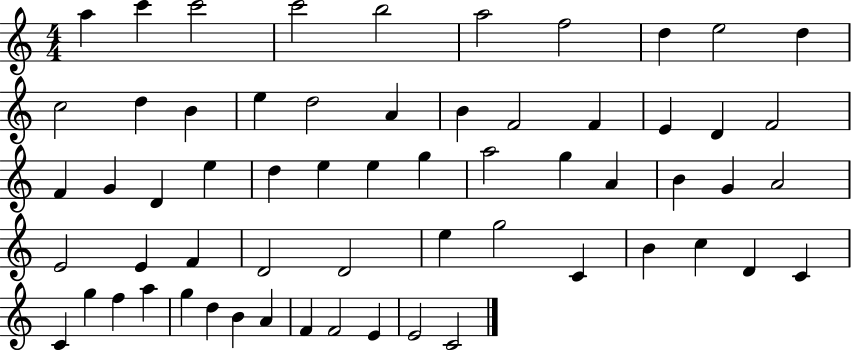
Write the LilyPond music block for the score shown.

{
  \clef treble
  \numericTimeSignature
  \time 4/4
  \key c \major
  a''4 c'''4 c'''2 | c'''2 b''2 | a''2 f''2 | d''4 e''2 d''4 | \break c''2 d''4 b'4 | e''4 d''2 a'4 | b'4 f'2 f'4 | e'4 d'4 f'2 | \break f'4 g'4 d'4 e''4 | d''4 e''4 e''4 g''4 | a''2 g''4 a'4 | b'4 g'4 a'2 | \break e'2 e'4 f'4 | d'2 d'2 | e''4 g''2 c'4 | b'4 c''4 d'4 c'4 | \break c'4 g''4 f''4 a''4 | g''4 d''4 b'4 a'4 | f'4 f'2 e'4 | e'2 c'2 | \break \bar "|."
}